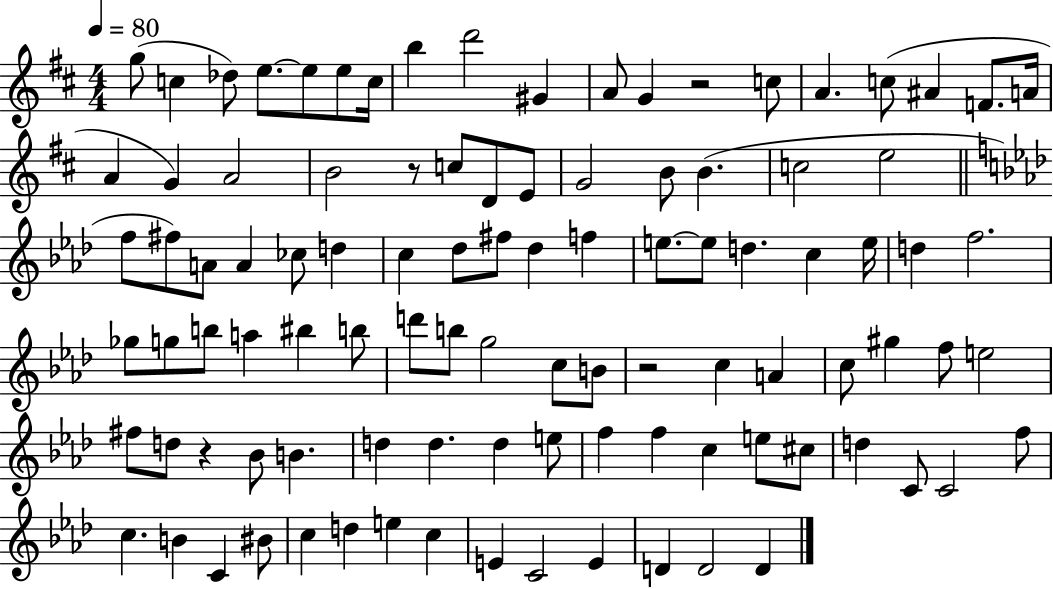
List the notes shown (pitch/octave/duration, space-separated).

G5/e C5/q Db5/e E5/e. E5/e E5/e C5/s B5/q D6/h G#4/q A4/e G4/q R/h C5/e A4/q. C5/e A#4/q F4/e. A4/s A4/q G4/q A4/h B4/h R/e C5/e D4/e E4/e G4/h B4/e B4/q. C5/h E5/h F5/e F#5/e A4/e A4/q Cb5/e D5/q C5/q Db5/e F#5/e Db5/q F5/q E5/e. E5/e D5/q. C5/q E5/s D5/q F5/h. Gb5/e G5/e B5/e A5/q B#5/q B5/e D6/e B5/e G5/h C5/e B4/e R/h C5/q A4/q C5/e G#5/q F5/e E5/h F#5/e D5/e R/q Bb4/e B4/q. D5/q D5/q. D5/q E5/e F5/q F5/q C5/q E5/e C#5/e D5/q C4/e C4/h F5/e C5/q. B4/q C4/q B#4/e C5/q D5/q E5/q C5/q E4/q C4/h E4/q D4/q D4/h D4/q